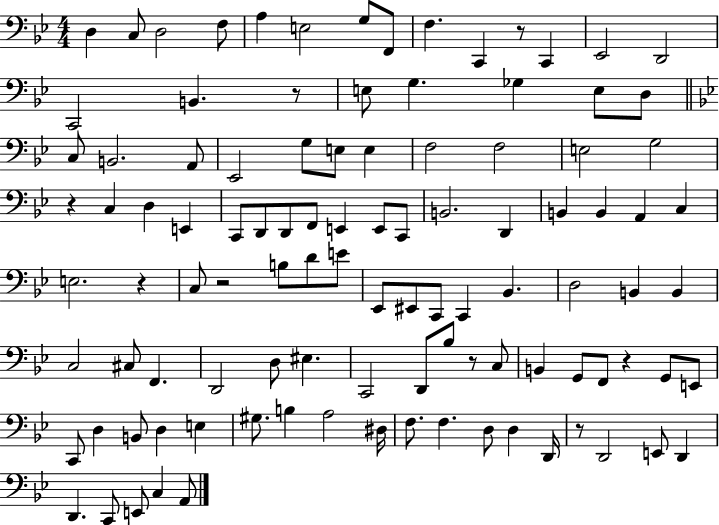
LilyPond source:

{
  \clef bass
  \numericTimeSignature
  \time 4/4
  \key bes \major
  d4 c8 d2 f8 | a4 e2 g8 f,8 | f4. c,4 r8 c,4 | ees,2 d,2 | \break c,2 b,4. r8 | e8 g4. ges4 e8 d8 | \bar "||" \break \key g \minor c8 b,2. a,8 | ees,2 g8 e8 e4 | f2 f2 | e2 g2 | \break r4 c4 d4 e,4 | c,8 d,8 d,8 f,8 e,4 e,8 c,8 | b,2. d,4 | b,4 b,4 a,4 c4 | \break e2. r4 | c8 r2 b8 d'8 e'8 | ees,8 eis,8 c,8 c,4 bes,4. | d2 b,4 b,4 | \break c2 cis8 f,4. | d,2 d8 eis4. | c,2 d,8 bes8 r8 c8 | b,4 g,8 f,8 r4 g,8 e,8 | \break c,8 d4 b,8 d4 e4 | gis8. b4 a2 dis16 | f8. f4. d8 d4 d,16 | r8 d,2 e,8 d,4 | \break d,4. c,8 e,8 c4 a,8 | \bar "|."
}